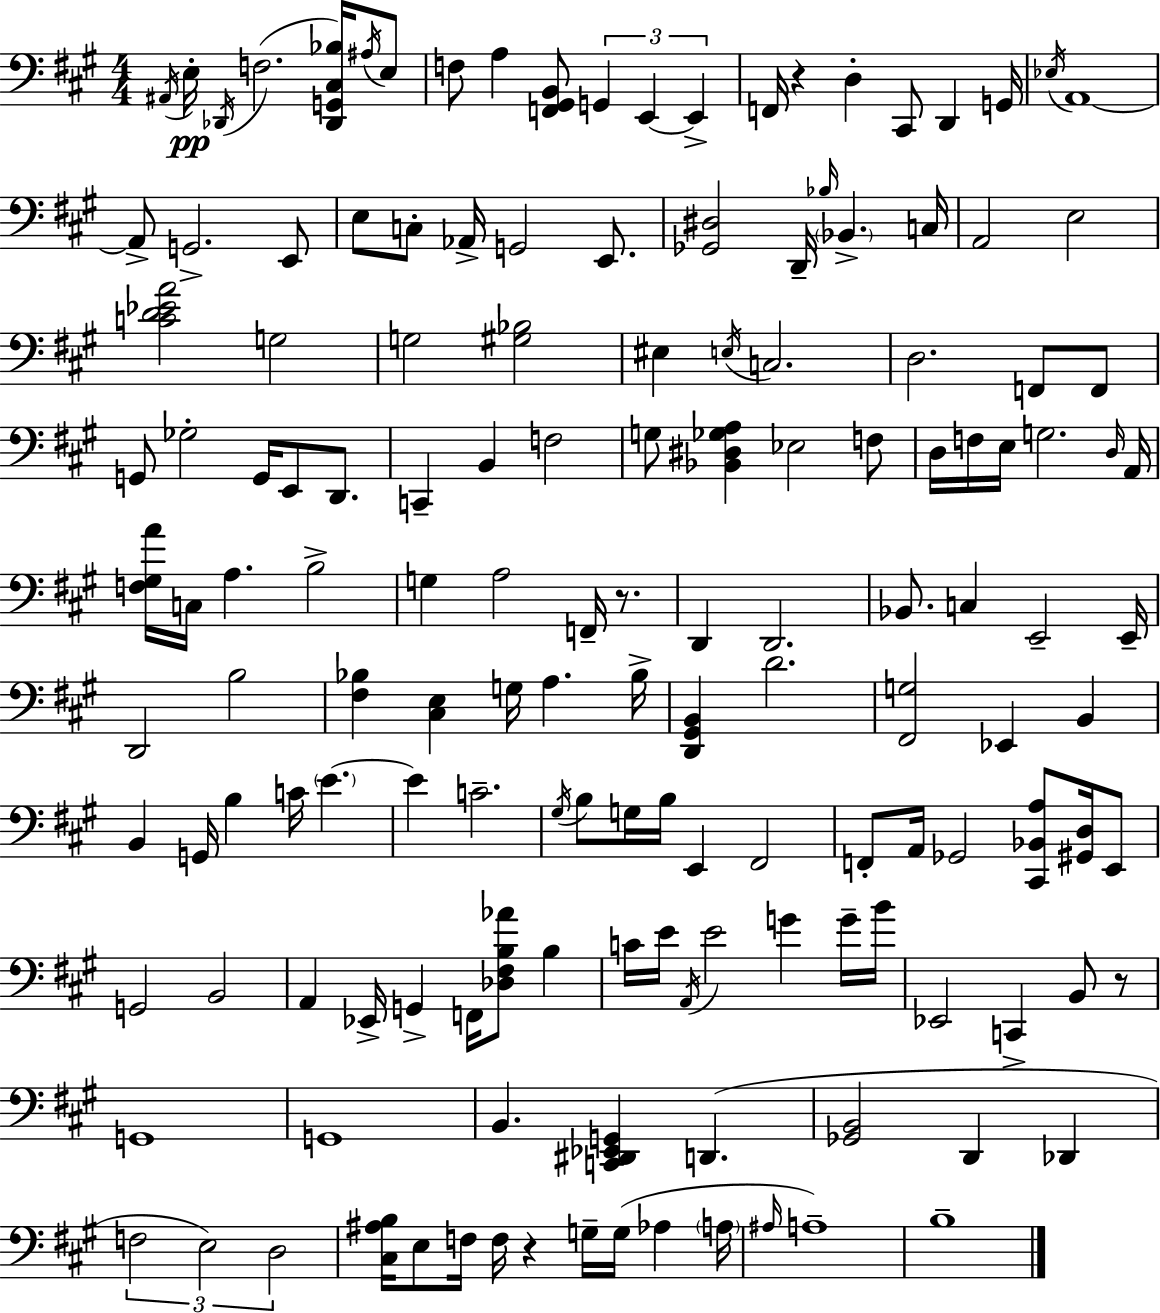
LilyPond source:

{
  \clef bass
  \numericTimeSignature
  \time 4/4
  \key a \major
  \acciaccatura { ais,16 }\pp e16-. \acciaccatura { des,16 }( f2. <des, g, cis bes>16) \acciaccatura { ais16 } e8 | f8 a4 <f, gis, b,>8 \tuplet 3/2 { g,4 e,4~ e,4-> } | f,16 r4 d4-. cis,8 d,4 g,16 | \acciaccatura { ees16 } a,1~ | \break a,8-> g,2.-> e,8 | e8 c8-. aes,16-> g,2 e,8. | <ges, dis>2 d,16-- \grace { bes16 } \parenthesize bes,4.-> c16 | a,2 e2 | \break <c' d' ees' a'>2 g2 | g2 <gis bes>2 | eis4 \acciaccatura { e16 } c2. | d2. f,8 f,8 | \break g,8 ges2-. g,16 e,8 d,8. | c,4-- b,4 f2 | g8 <bes, dis ges a>4 ees2 f8 | d16 f16 e16 g2. \grace { d16 } a,16 | \break <f gis a'>16 c16 a4. b2-> | g4 a2 f,16-- r8. | d,4 d,2. | bes,8. c4 e,2-- e,16-- | \break d,2 b2 | <fis bes>4 <cis e>4 g16 a4. bes16-> | <d, gis, b,>4 d'2. | <fis, g>2 ees,4 b,4 | \break b,4 g,16 b4 c'16 \parenthesize e'4.~ | e'4 c'2.-- | \acciaccatura { gis16 } b8 g16 b16 e,4 fis,2 | f,8-. a,16 ges,2 <cis, bes, a>8 <gis, d>16 e,8 | \break g,2 b,2 | a,4 ees,16-> g,4-> f,16 <des fis b aes'>8 b4 | c'16 e'16 \acciaccatura { a,16 } e'2 g'4 g'16-- b'16 | ees,2 c,4-> b,8 r8 | \break g,1 | g,1 | b,4. <c, dis, ees, g,>4 d,4.( | <ges, b,>2 d,4 des,4 | \break \tuplet 3/2 { f2 e2) d2 } | <cis ais b>16 e8 f16 f16 r4 g16-- g16( aes4 \parenthesize a16 | \grace { ais16 } a1--) | b1-- | \break \bar "|."
}